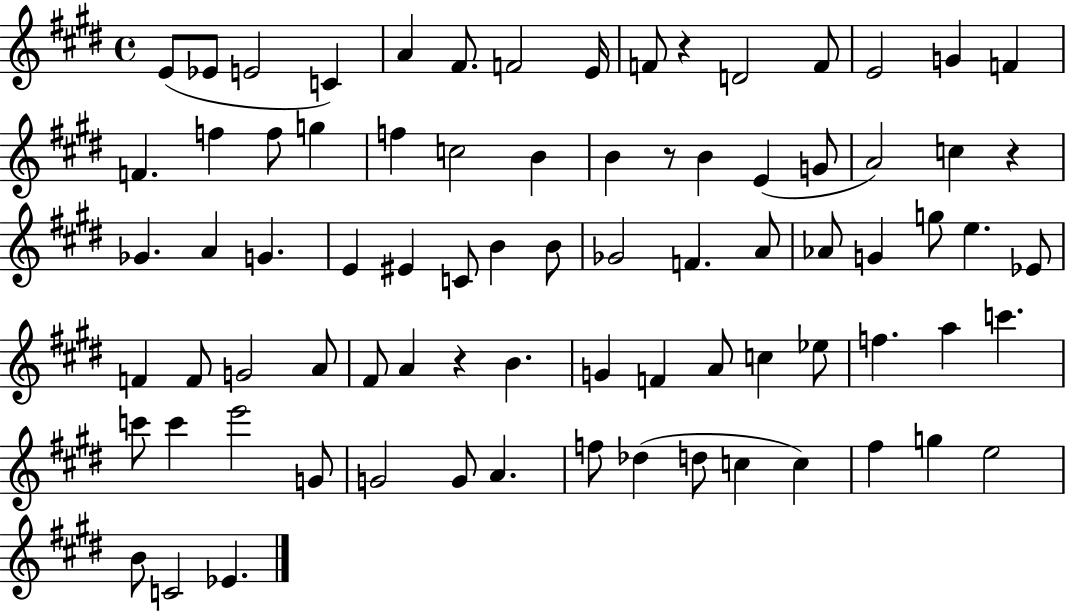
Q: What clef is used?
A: treble